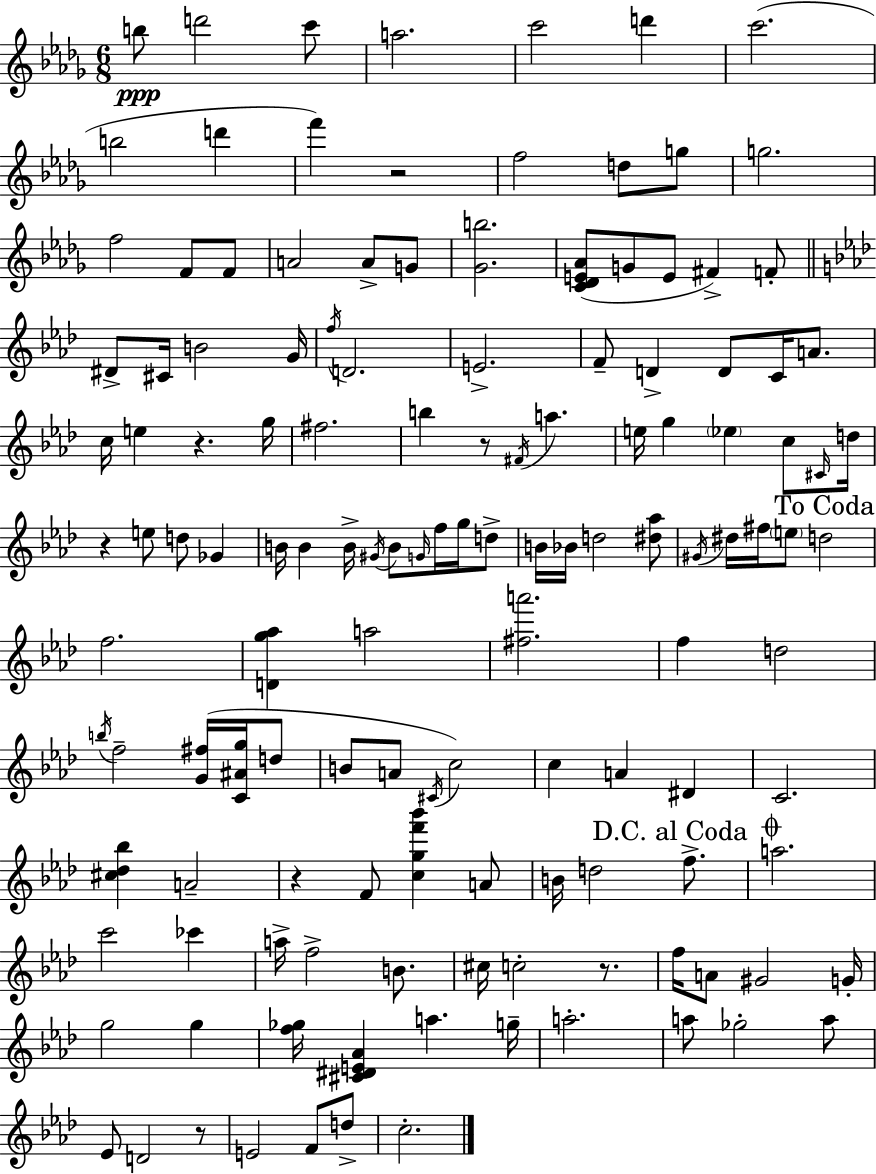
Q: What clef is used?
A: treble